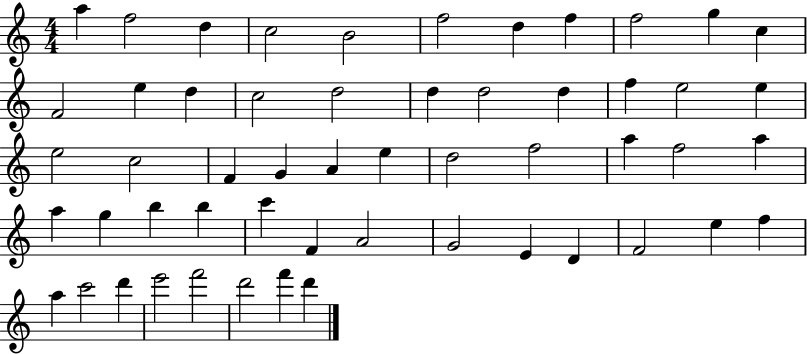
X:1
T:
M:4/4
L:1/8
K:C
a2 f4 d2 | c4 B4 | f4 d2 f2 | f4 g2 c2 |
F4 e2 d2 | c4 d4 | d2 d4 d2 | f2 e4 e2 |
e4 c4 | F2 G2 A2 e2 | d4 f4 | a2 f4 a2 |
a2 g2 b2 b2 | c'2 F2 A4 | G4 E2 D2 | F4 e2 f2 |
a2 c'4 d'2 | e'4 f'4 | d'4 f'2 d'2 |]